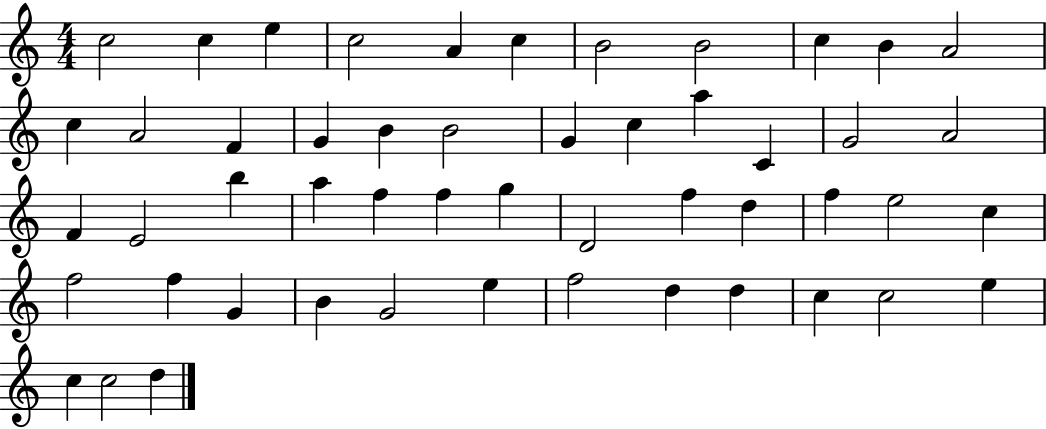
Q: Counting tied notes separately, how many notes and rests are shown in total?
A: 51